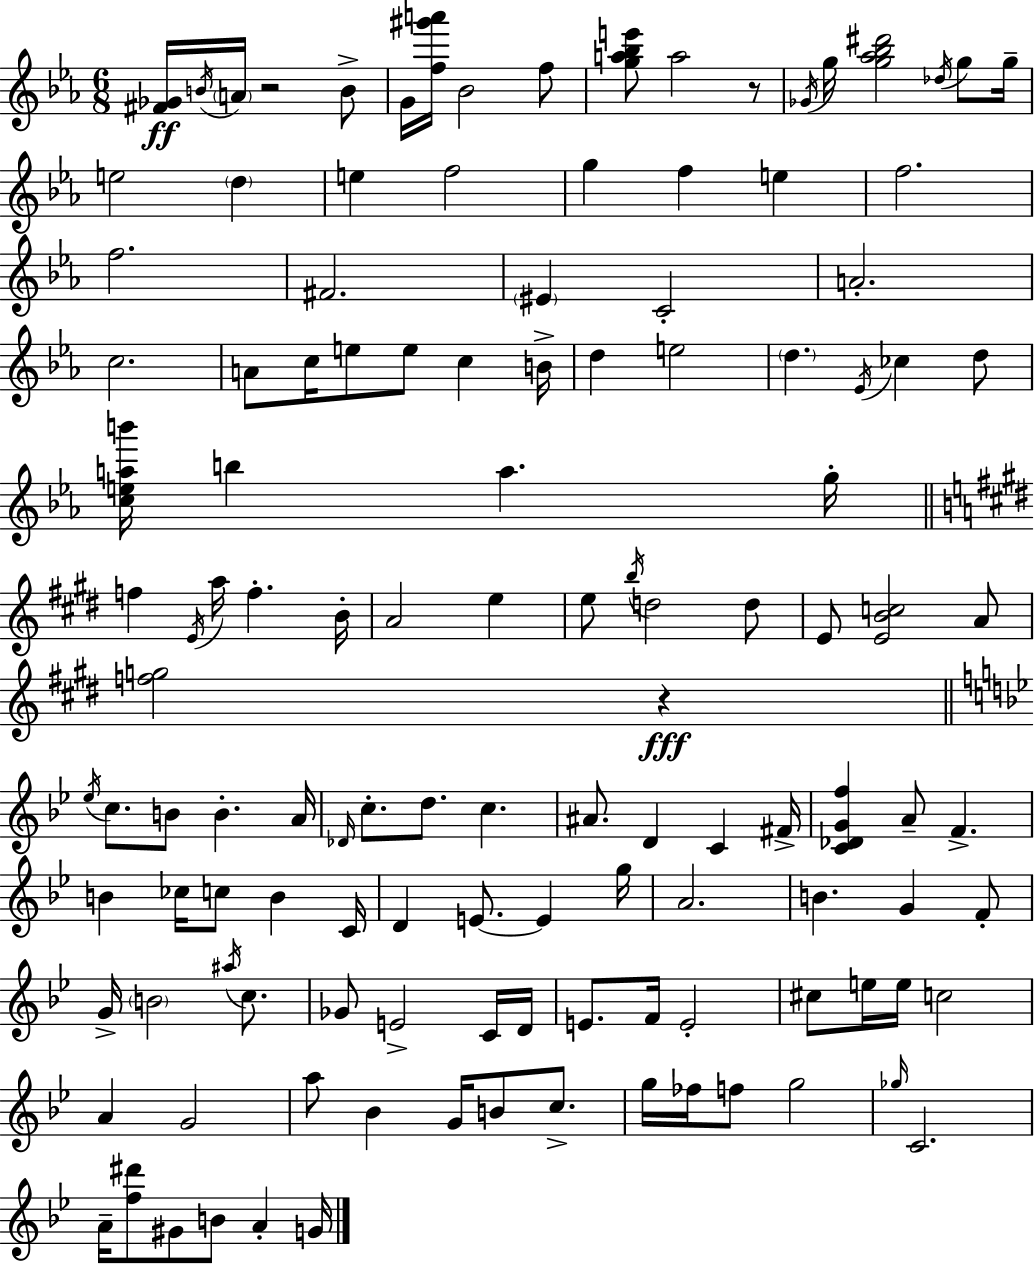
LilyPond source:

{
  \clef treble
  \numericTimeSignature
  \time 6/8
  \key c \minor
  <fis' ges'>16\ff \acciaccatura { b'16 } \parenthesize a'16 r2 b'8-> | g'16 <f'' gis''' a'''>16 bes'2 f''8 | <g'' a'' bes'' e'''>8 a''2 r8 | \acciaccatura { ges'16 } g''16 <g'' aes'' bes'' dis'''>2 \acciaccatura { des''16 } g''8 g''16-- | \break e''2 \parenthesize d''4 | e''4 f''2 | g''4 f''4 e''4 | f''2. | \break f''2. | fis'2. | \parenthesize eis'4 c'2-. | a'2.-. | \break c''2. | a'8 c''16 e''8 e''8 c''4 b'16-> | d''4 e''2 | \parenthesize d''4. \acciaccatura { ees'16 } ces''4 d''8 | \break <c'' e'' a'' b'''>16 b''4 a''4. g''16-. | \bar "||" \break \key e \major f''4 \acciaccatura { e'16 } a''16 f''4.-. b'16-. | a'2 e''4 | e''8 \acciaccatura { b''16 } d''2 d''8 | e'8 <e' b' c''>2 a'8 | \break <f'' g''>2 r4\fff | \bar "||" \break \key bes \major \acciaccatura { ees''16 } c''8. b'8 b'4.-. a'16 | \grace { des'16 } c''8.-. d''8. c''4. | ais'8. d'4 c'4 fis'16-> | <c' des' g' f''>4 a'8-- f'4.-> | \break b'4 ces''16 c''8 b'4 c'16 | d'4 e'8.~ e'4 g''16 | a'2. | b'4. g'4 f'8-. | \break g'16-> \parenthesize b'2 \acciaccatura { ais''16 } c''8. | ges'8 e'2-> c'16 d'16 | e'8. f'16 e'2-. | cis''8 e''16 e''16 c''2 | \break a'4 g'2 | a''8 bes'4 g'16 b'8 c''8.-> | g''16 fes''16 f''8 g''2 | \grace { ges''16 } c'2. | \break a'16-- <f'' dis'''>8 gis'8 b'8 a'4-. g'16 | \bar "|."
}